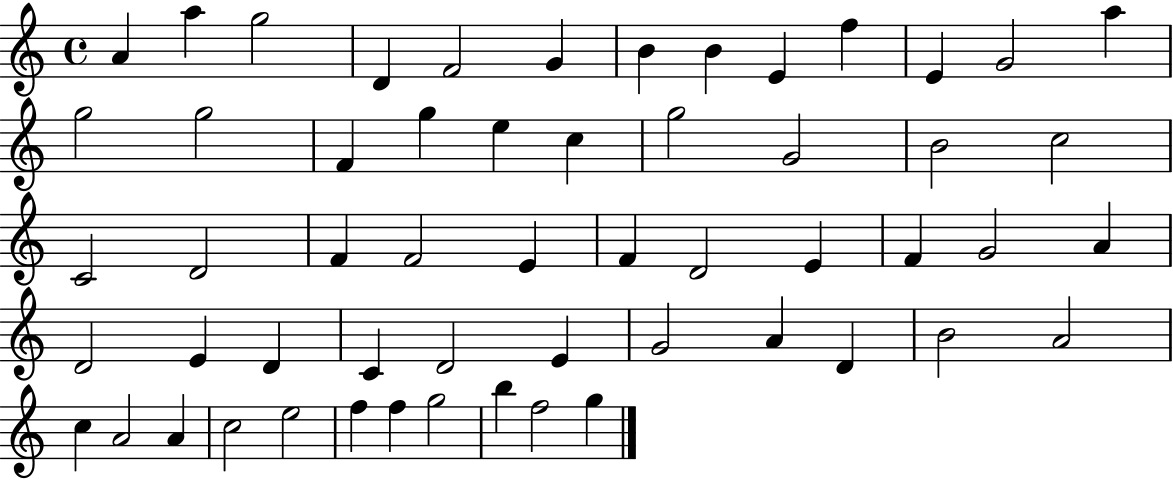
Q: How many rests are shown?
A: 0